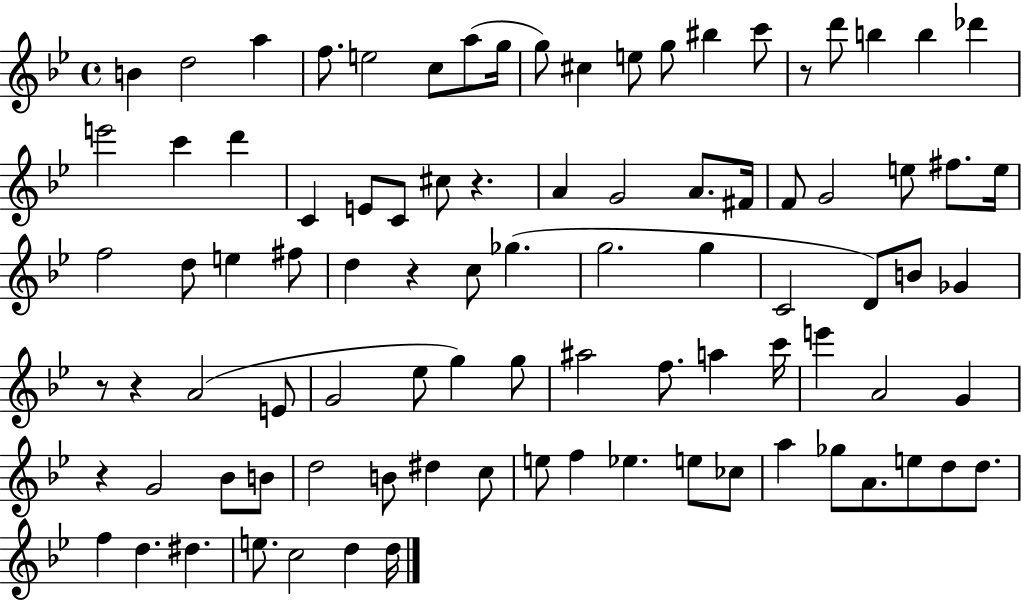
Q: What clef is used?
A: treble